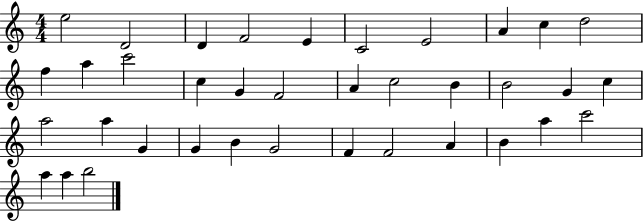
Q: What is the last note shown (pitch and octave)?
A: B5